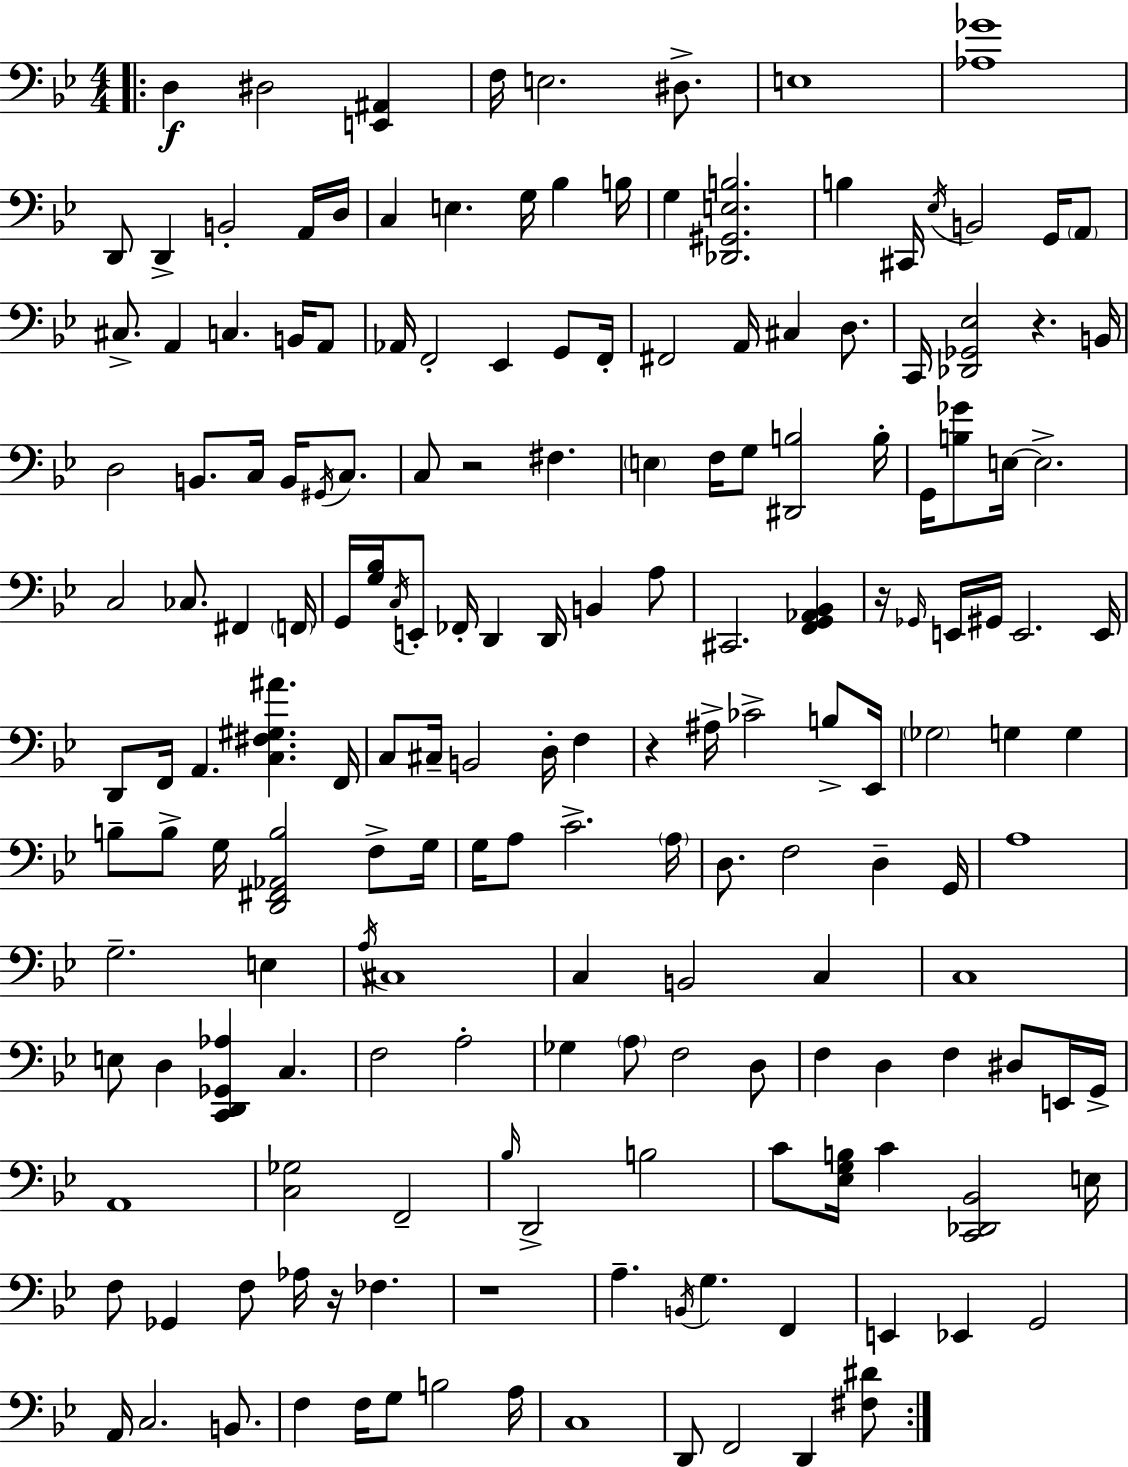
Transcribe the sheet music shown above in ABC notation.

X:1
T:
M:4/4
L:1/8
K:Bb clef=bass
|: !f!D,2 ^D,4 [=E,,^A,,]2 | F,/2 =E,6 !accent!^D,3/2 | =E,8 | [_A,_G]8 |
D,, !accent!D,,2 .=B,,4 A,,/2 D,/2 | C,2 =E,3 G,/2 B,2 =B,/2 | G,2 [_D,,^G,,=E,=B,]6 | =B,2 ^C,,/2 {/E,/2} =B,,4 G,,/2 A,, |
!accent!^C,3/2 A,,2 =C,3 =B,,/2 A,, | _A,,/2 .F,,4 E,,2 G,, .F,,/2 | ^F,,4 A,,/2 ^C,2 D,3/2 | C,,/2 [_D,,_G,,E,]4 z3 =B,,/2 |
D,4 =B,,3/2 C,/2 =B,,/2 {/^G,,/2} C,3/2 | C, z4 ^F,3 | =E,2 F,/2 G, [^D,,=B,]4 .=B,/2 | G,,/2 [=B,_G] =E,/2- !accent!=E,6 |
C,4 _C,3/2 ^F,,2 =F,,/2 | G,,/2 [G,B,]/2 {/C,/2} .=E,, ._F,,/2 D,,2 D,,/2 =B,,2 A, | ^C,,6 [F,,G,,_A,,B,,]2 | z/2 {_G,,/2} =E,,/2 ^G,,/2 =E,,6 =E,,/2 |
D,, F,,/2 A,,3 [C,^F,^G,^A]3 =F,,/2 | C, !tenuto!^C,/2 =B,,4 .D,/2 F,2 | z2 !accent!^A,/2 !accent!_C4 !accent!=B, E,,/2 | _G,4 =G,2 =G,2 |
!tenuto!=B, !accent!=B, G,/2 [D,,^F,,_A,,=B,]4 !accent!=F, G,/2 | G,/2 A, !accent!C6 A,/2 | D,3/2 F,4 !tenuto!D,2 G,,/2 | A,8 |
!tenuto!G,6 =E,2 | {/A,/2} ^C,8 | C,2 =B,,4 C,2 | C,8 |
=E, D,2 [C,,D,,_G,,_A,]2 C,3 | F,4 .A,4 | _G,2 A, F,4 D, | F,2 D,2 F,2 ^D, =E,,/2 !accent!G,,/2 |
A,,8 | [C,_G,]4 !tenuto!F,,4 | {B,/2} !accent!D,,4 =B,4 | C [E,G,=B,]/2 C2 [C,,_D,,_B,,]4 =E,/2 |
F, _G,,2 F, _A,/2 z/2 _F,3 | z8 | !tenuto!A,3 {/=B,,/2} G,3 F,,2 | =E,,2 _E,,2 G,,4 |
A,,/2 C,6 =B,,3/2 | F,2 F,/2 G, =B,4 A,/2 | C,8 | D,, F,,4 D,,2 [^F,^D] :|